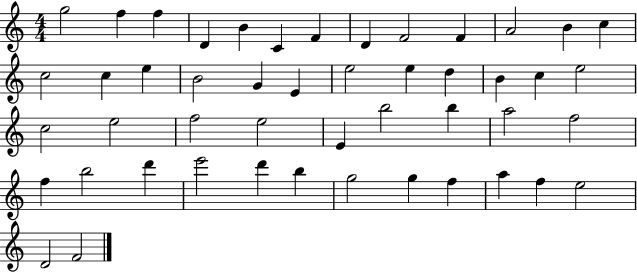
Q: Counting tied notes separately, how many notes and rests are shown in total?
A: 48